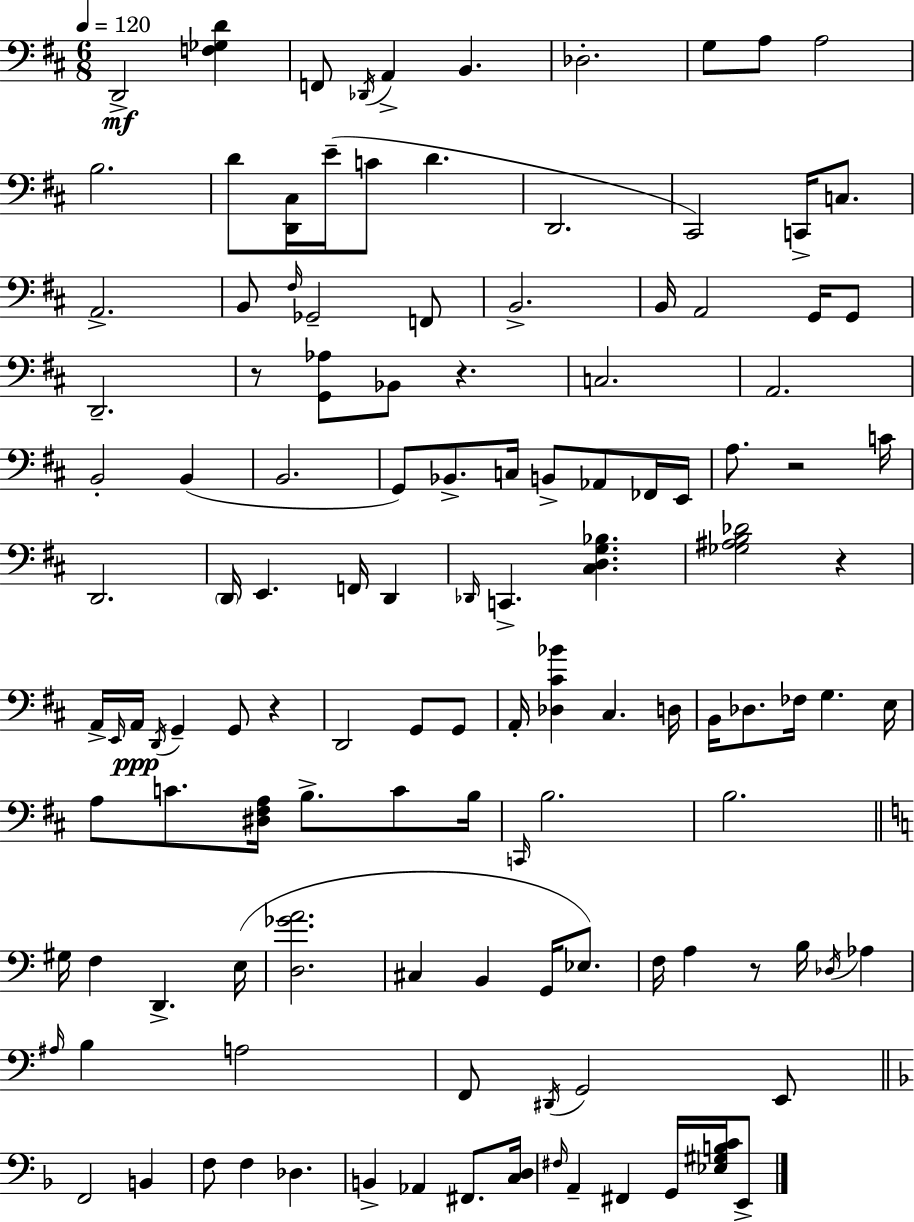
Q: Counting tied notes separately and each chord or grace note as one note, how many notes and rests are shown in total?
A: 125